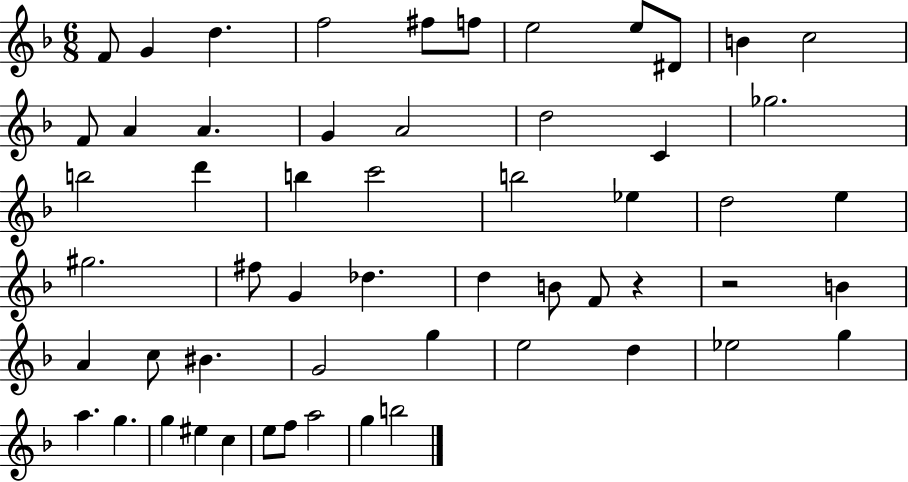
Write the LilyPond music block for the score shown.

{
  \clef treble
  \numericTimeSignature
  \time 6/8
  \key f \major
  f'8 g'4 d''4. | f''2 fis''8 f''8 | e''2 e''8 dis'8 | b'4 c''2 | \break f'8 a'4 a'4. | g'4 a'2 | d''2 c'4 | ges''2. | \break b''2 d'''4 | b''4 c'''2 | b''2 ees''4 | d''2 e''4 | \break gis''2. | fis''8 g'4 des''4. | d''4 b'8 f'8 r4 | r2 b'4 | \break a'4 c''8 bis'4. | g'2 g''4 | e''2 d''4 | ees''2 g''4 | \break a''4. g''4. | g''4 eis''4 c''4 | e''8 f''8 a''2 | g''4 b''2 | \break \bar "|."
}